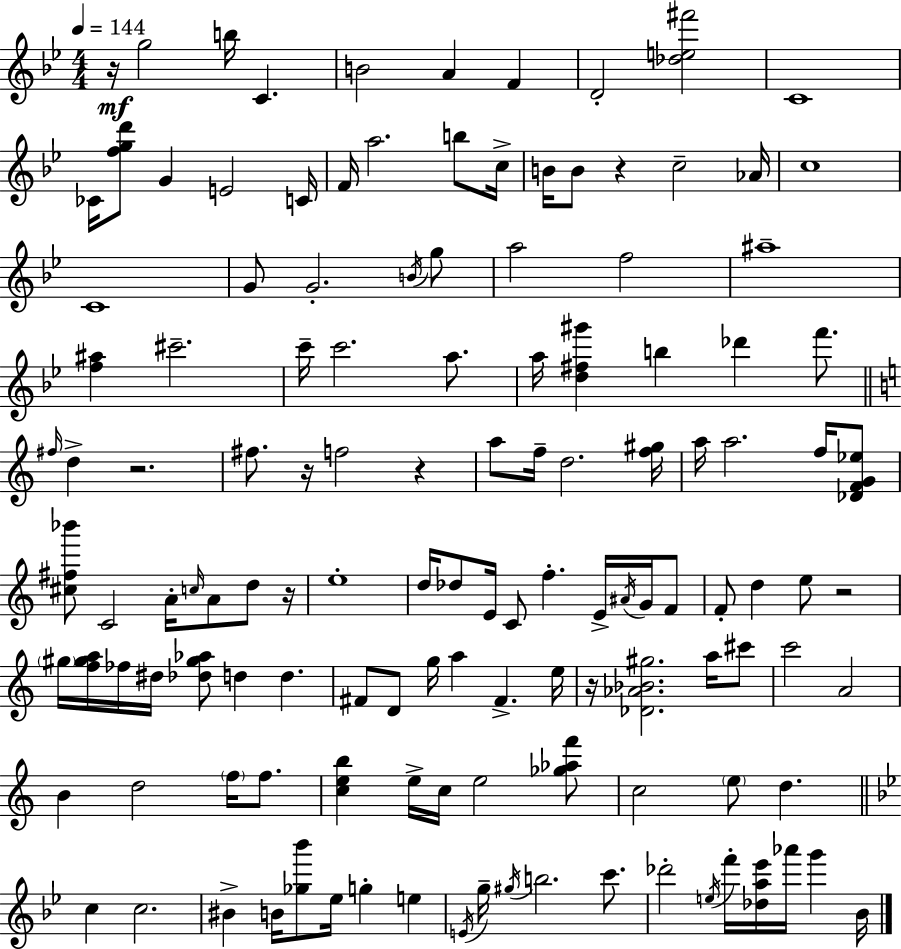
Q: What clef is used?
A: treble